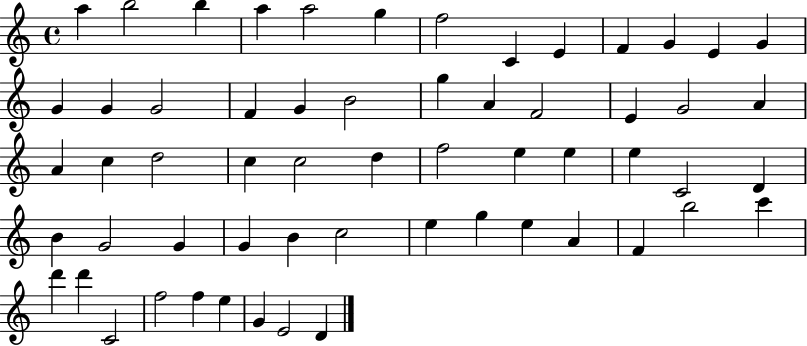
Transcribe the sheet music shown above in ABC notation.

X:1
T:
M:C
L:1/8
K:C
a2 b4 b2 | a2 a4 g2 | f4 C2 E2 | F2 G2 E2 G2 |
G2 G2 G4 | F2 G2 B4 | g2 A2 F4 | E2 G4 A2 |
A2 c2 d4 | c2 c4 d2 | f4 e2 e2 | e2 C4 D2 |
B2 G4 G2 | G2 B2 c4 | e2 g2 e2 A2 | F2 b4 c'2 |
d'2 d'2 C4 | f4 f2 e2 | G2 E4 D2 |]